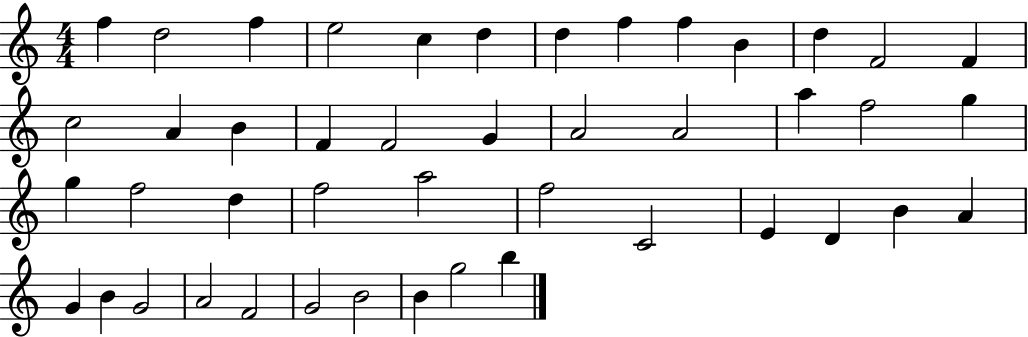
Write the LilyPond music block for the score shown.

{
  \clef treble
  \numericTimeSignature
  \time 4/4
  \key c \major
  f''4 d''2 f''4 | e''2 c''4 d''4 | d''4 f''4 f''4 b'4 | d''4 f'2 f'4 | \break c''2 a'4 b'4 | f'4 f'2 g'4 | a'2 a'2 | a''4 f''2 g''4 | \break g''4 f''2 d''4 | f''2 a''2 | f''2 c'2 | e'4 d'4 b'4 a'4 | \break g'4 b'4 g'2 | a'2 f'2 | g'2 b'2 | b'4 g''2 b''4 | \break \bar "|."
}